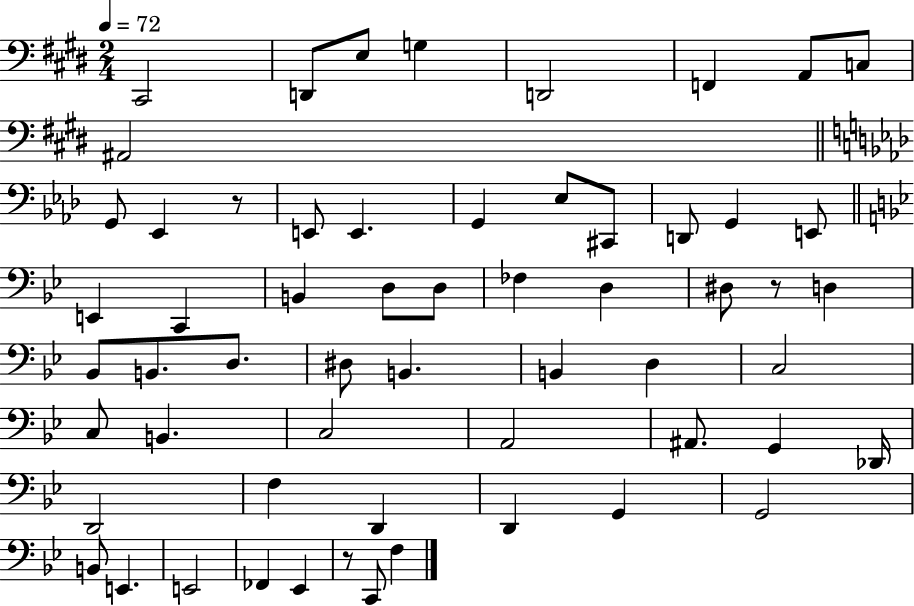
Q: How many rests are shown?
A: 3